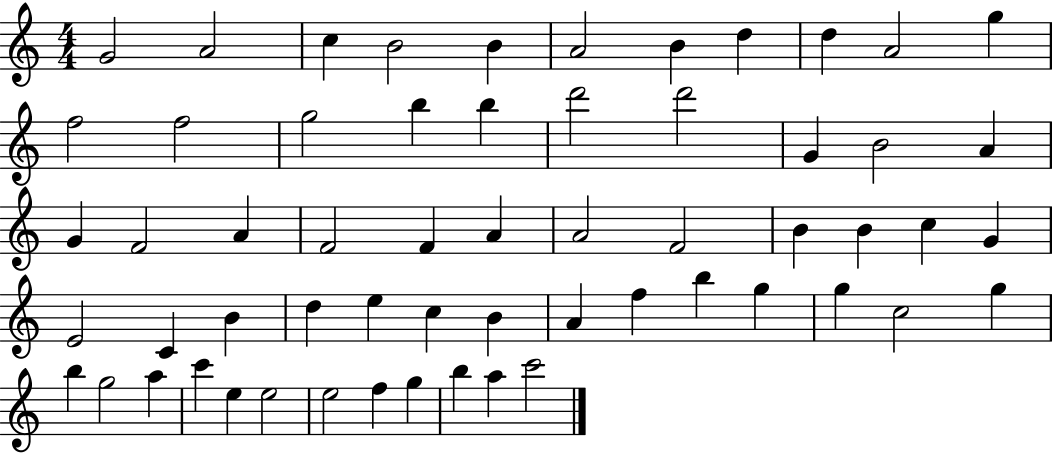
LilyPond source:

{
  \clef treble
  \numericTimeSignature
  \time 4/4
  \key c \major
  g'2 a'2 | c''4 b'2 b'4 | a'2 b'4 d''4 | d''4 a'2 g''4 | \break f''2 f''2 | g''2 b''4 b''4 | d'''2 d'''2 | g'4 b'2 a'4 | \break g'4 f'2 a'4 | f'2 f'4 a'4 | a'2 f'2 | b'4 b'4 c''4 g'4 | \break e'2 c'4 b'4 | d''4 e''4 c''4 b'4 | a'4 f''4 b''4 g''4 | g''4 c''2 g''4 | \break b''4 g''2 a''4 | c'''4 e''4 e''2 | e''2 f''4 g''4 | b''4 a''4 c'''2 | \break \bar "|."
}